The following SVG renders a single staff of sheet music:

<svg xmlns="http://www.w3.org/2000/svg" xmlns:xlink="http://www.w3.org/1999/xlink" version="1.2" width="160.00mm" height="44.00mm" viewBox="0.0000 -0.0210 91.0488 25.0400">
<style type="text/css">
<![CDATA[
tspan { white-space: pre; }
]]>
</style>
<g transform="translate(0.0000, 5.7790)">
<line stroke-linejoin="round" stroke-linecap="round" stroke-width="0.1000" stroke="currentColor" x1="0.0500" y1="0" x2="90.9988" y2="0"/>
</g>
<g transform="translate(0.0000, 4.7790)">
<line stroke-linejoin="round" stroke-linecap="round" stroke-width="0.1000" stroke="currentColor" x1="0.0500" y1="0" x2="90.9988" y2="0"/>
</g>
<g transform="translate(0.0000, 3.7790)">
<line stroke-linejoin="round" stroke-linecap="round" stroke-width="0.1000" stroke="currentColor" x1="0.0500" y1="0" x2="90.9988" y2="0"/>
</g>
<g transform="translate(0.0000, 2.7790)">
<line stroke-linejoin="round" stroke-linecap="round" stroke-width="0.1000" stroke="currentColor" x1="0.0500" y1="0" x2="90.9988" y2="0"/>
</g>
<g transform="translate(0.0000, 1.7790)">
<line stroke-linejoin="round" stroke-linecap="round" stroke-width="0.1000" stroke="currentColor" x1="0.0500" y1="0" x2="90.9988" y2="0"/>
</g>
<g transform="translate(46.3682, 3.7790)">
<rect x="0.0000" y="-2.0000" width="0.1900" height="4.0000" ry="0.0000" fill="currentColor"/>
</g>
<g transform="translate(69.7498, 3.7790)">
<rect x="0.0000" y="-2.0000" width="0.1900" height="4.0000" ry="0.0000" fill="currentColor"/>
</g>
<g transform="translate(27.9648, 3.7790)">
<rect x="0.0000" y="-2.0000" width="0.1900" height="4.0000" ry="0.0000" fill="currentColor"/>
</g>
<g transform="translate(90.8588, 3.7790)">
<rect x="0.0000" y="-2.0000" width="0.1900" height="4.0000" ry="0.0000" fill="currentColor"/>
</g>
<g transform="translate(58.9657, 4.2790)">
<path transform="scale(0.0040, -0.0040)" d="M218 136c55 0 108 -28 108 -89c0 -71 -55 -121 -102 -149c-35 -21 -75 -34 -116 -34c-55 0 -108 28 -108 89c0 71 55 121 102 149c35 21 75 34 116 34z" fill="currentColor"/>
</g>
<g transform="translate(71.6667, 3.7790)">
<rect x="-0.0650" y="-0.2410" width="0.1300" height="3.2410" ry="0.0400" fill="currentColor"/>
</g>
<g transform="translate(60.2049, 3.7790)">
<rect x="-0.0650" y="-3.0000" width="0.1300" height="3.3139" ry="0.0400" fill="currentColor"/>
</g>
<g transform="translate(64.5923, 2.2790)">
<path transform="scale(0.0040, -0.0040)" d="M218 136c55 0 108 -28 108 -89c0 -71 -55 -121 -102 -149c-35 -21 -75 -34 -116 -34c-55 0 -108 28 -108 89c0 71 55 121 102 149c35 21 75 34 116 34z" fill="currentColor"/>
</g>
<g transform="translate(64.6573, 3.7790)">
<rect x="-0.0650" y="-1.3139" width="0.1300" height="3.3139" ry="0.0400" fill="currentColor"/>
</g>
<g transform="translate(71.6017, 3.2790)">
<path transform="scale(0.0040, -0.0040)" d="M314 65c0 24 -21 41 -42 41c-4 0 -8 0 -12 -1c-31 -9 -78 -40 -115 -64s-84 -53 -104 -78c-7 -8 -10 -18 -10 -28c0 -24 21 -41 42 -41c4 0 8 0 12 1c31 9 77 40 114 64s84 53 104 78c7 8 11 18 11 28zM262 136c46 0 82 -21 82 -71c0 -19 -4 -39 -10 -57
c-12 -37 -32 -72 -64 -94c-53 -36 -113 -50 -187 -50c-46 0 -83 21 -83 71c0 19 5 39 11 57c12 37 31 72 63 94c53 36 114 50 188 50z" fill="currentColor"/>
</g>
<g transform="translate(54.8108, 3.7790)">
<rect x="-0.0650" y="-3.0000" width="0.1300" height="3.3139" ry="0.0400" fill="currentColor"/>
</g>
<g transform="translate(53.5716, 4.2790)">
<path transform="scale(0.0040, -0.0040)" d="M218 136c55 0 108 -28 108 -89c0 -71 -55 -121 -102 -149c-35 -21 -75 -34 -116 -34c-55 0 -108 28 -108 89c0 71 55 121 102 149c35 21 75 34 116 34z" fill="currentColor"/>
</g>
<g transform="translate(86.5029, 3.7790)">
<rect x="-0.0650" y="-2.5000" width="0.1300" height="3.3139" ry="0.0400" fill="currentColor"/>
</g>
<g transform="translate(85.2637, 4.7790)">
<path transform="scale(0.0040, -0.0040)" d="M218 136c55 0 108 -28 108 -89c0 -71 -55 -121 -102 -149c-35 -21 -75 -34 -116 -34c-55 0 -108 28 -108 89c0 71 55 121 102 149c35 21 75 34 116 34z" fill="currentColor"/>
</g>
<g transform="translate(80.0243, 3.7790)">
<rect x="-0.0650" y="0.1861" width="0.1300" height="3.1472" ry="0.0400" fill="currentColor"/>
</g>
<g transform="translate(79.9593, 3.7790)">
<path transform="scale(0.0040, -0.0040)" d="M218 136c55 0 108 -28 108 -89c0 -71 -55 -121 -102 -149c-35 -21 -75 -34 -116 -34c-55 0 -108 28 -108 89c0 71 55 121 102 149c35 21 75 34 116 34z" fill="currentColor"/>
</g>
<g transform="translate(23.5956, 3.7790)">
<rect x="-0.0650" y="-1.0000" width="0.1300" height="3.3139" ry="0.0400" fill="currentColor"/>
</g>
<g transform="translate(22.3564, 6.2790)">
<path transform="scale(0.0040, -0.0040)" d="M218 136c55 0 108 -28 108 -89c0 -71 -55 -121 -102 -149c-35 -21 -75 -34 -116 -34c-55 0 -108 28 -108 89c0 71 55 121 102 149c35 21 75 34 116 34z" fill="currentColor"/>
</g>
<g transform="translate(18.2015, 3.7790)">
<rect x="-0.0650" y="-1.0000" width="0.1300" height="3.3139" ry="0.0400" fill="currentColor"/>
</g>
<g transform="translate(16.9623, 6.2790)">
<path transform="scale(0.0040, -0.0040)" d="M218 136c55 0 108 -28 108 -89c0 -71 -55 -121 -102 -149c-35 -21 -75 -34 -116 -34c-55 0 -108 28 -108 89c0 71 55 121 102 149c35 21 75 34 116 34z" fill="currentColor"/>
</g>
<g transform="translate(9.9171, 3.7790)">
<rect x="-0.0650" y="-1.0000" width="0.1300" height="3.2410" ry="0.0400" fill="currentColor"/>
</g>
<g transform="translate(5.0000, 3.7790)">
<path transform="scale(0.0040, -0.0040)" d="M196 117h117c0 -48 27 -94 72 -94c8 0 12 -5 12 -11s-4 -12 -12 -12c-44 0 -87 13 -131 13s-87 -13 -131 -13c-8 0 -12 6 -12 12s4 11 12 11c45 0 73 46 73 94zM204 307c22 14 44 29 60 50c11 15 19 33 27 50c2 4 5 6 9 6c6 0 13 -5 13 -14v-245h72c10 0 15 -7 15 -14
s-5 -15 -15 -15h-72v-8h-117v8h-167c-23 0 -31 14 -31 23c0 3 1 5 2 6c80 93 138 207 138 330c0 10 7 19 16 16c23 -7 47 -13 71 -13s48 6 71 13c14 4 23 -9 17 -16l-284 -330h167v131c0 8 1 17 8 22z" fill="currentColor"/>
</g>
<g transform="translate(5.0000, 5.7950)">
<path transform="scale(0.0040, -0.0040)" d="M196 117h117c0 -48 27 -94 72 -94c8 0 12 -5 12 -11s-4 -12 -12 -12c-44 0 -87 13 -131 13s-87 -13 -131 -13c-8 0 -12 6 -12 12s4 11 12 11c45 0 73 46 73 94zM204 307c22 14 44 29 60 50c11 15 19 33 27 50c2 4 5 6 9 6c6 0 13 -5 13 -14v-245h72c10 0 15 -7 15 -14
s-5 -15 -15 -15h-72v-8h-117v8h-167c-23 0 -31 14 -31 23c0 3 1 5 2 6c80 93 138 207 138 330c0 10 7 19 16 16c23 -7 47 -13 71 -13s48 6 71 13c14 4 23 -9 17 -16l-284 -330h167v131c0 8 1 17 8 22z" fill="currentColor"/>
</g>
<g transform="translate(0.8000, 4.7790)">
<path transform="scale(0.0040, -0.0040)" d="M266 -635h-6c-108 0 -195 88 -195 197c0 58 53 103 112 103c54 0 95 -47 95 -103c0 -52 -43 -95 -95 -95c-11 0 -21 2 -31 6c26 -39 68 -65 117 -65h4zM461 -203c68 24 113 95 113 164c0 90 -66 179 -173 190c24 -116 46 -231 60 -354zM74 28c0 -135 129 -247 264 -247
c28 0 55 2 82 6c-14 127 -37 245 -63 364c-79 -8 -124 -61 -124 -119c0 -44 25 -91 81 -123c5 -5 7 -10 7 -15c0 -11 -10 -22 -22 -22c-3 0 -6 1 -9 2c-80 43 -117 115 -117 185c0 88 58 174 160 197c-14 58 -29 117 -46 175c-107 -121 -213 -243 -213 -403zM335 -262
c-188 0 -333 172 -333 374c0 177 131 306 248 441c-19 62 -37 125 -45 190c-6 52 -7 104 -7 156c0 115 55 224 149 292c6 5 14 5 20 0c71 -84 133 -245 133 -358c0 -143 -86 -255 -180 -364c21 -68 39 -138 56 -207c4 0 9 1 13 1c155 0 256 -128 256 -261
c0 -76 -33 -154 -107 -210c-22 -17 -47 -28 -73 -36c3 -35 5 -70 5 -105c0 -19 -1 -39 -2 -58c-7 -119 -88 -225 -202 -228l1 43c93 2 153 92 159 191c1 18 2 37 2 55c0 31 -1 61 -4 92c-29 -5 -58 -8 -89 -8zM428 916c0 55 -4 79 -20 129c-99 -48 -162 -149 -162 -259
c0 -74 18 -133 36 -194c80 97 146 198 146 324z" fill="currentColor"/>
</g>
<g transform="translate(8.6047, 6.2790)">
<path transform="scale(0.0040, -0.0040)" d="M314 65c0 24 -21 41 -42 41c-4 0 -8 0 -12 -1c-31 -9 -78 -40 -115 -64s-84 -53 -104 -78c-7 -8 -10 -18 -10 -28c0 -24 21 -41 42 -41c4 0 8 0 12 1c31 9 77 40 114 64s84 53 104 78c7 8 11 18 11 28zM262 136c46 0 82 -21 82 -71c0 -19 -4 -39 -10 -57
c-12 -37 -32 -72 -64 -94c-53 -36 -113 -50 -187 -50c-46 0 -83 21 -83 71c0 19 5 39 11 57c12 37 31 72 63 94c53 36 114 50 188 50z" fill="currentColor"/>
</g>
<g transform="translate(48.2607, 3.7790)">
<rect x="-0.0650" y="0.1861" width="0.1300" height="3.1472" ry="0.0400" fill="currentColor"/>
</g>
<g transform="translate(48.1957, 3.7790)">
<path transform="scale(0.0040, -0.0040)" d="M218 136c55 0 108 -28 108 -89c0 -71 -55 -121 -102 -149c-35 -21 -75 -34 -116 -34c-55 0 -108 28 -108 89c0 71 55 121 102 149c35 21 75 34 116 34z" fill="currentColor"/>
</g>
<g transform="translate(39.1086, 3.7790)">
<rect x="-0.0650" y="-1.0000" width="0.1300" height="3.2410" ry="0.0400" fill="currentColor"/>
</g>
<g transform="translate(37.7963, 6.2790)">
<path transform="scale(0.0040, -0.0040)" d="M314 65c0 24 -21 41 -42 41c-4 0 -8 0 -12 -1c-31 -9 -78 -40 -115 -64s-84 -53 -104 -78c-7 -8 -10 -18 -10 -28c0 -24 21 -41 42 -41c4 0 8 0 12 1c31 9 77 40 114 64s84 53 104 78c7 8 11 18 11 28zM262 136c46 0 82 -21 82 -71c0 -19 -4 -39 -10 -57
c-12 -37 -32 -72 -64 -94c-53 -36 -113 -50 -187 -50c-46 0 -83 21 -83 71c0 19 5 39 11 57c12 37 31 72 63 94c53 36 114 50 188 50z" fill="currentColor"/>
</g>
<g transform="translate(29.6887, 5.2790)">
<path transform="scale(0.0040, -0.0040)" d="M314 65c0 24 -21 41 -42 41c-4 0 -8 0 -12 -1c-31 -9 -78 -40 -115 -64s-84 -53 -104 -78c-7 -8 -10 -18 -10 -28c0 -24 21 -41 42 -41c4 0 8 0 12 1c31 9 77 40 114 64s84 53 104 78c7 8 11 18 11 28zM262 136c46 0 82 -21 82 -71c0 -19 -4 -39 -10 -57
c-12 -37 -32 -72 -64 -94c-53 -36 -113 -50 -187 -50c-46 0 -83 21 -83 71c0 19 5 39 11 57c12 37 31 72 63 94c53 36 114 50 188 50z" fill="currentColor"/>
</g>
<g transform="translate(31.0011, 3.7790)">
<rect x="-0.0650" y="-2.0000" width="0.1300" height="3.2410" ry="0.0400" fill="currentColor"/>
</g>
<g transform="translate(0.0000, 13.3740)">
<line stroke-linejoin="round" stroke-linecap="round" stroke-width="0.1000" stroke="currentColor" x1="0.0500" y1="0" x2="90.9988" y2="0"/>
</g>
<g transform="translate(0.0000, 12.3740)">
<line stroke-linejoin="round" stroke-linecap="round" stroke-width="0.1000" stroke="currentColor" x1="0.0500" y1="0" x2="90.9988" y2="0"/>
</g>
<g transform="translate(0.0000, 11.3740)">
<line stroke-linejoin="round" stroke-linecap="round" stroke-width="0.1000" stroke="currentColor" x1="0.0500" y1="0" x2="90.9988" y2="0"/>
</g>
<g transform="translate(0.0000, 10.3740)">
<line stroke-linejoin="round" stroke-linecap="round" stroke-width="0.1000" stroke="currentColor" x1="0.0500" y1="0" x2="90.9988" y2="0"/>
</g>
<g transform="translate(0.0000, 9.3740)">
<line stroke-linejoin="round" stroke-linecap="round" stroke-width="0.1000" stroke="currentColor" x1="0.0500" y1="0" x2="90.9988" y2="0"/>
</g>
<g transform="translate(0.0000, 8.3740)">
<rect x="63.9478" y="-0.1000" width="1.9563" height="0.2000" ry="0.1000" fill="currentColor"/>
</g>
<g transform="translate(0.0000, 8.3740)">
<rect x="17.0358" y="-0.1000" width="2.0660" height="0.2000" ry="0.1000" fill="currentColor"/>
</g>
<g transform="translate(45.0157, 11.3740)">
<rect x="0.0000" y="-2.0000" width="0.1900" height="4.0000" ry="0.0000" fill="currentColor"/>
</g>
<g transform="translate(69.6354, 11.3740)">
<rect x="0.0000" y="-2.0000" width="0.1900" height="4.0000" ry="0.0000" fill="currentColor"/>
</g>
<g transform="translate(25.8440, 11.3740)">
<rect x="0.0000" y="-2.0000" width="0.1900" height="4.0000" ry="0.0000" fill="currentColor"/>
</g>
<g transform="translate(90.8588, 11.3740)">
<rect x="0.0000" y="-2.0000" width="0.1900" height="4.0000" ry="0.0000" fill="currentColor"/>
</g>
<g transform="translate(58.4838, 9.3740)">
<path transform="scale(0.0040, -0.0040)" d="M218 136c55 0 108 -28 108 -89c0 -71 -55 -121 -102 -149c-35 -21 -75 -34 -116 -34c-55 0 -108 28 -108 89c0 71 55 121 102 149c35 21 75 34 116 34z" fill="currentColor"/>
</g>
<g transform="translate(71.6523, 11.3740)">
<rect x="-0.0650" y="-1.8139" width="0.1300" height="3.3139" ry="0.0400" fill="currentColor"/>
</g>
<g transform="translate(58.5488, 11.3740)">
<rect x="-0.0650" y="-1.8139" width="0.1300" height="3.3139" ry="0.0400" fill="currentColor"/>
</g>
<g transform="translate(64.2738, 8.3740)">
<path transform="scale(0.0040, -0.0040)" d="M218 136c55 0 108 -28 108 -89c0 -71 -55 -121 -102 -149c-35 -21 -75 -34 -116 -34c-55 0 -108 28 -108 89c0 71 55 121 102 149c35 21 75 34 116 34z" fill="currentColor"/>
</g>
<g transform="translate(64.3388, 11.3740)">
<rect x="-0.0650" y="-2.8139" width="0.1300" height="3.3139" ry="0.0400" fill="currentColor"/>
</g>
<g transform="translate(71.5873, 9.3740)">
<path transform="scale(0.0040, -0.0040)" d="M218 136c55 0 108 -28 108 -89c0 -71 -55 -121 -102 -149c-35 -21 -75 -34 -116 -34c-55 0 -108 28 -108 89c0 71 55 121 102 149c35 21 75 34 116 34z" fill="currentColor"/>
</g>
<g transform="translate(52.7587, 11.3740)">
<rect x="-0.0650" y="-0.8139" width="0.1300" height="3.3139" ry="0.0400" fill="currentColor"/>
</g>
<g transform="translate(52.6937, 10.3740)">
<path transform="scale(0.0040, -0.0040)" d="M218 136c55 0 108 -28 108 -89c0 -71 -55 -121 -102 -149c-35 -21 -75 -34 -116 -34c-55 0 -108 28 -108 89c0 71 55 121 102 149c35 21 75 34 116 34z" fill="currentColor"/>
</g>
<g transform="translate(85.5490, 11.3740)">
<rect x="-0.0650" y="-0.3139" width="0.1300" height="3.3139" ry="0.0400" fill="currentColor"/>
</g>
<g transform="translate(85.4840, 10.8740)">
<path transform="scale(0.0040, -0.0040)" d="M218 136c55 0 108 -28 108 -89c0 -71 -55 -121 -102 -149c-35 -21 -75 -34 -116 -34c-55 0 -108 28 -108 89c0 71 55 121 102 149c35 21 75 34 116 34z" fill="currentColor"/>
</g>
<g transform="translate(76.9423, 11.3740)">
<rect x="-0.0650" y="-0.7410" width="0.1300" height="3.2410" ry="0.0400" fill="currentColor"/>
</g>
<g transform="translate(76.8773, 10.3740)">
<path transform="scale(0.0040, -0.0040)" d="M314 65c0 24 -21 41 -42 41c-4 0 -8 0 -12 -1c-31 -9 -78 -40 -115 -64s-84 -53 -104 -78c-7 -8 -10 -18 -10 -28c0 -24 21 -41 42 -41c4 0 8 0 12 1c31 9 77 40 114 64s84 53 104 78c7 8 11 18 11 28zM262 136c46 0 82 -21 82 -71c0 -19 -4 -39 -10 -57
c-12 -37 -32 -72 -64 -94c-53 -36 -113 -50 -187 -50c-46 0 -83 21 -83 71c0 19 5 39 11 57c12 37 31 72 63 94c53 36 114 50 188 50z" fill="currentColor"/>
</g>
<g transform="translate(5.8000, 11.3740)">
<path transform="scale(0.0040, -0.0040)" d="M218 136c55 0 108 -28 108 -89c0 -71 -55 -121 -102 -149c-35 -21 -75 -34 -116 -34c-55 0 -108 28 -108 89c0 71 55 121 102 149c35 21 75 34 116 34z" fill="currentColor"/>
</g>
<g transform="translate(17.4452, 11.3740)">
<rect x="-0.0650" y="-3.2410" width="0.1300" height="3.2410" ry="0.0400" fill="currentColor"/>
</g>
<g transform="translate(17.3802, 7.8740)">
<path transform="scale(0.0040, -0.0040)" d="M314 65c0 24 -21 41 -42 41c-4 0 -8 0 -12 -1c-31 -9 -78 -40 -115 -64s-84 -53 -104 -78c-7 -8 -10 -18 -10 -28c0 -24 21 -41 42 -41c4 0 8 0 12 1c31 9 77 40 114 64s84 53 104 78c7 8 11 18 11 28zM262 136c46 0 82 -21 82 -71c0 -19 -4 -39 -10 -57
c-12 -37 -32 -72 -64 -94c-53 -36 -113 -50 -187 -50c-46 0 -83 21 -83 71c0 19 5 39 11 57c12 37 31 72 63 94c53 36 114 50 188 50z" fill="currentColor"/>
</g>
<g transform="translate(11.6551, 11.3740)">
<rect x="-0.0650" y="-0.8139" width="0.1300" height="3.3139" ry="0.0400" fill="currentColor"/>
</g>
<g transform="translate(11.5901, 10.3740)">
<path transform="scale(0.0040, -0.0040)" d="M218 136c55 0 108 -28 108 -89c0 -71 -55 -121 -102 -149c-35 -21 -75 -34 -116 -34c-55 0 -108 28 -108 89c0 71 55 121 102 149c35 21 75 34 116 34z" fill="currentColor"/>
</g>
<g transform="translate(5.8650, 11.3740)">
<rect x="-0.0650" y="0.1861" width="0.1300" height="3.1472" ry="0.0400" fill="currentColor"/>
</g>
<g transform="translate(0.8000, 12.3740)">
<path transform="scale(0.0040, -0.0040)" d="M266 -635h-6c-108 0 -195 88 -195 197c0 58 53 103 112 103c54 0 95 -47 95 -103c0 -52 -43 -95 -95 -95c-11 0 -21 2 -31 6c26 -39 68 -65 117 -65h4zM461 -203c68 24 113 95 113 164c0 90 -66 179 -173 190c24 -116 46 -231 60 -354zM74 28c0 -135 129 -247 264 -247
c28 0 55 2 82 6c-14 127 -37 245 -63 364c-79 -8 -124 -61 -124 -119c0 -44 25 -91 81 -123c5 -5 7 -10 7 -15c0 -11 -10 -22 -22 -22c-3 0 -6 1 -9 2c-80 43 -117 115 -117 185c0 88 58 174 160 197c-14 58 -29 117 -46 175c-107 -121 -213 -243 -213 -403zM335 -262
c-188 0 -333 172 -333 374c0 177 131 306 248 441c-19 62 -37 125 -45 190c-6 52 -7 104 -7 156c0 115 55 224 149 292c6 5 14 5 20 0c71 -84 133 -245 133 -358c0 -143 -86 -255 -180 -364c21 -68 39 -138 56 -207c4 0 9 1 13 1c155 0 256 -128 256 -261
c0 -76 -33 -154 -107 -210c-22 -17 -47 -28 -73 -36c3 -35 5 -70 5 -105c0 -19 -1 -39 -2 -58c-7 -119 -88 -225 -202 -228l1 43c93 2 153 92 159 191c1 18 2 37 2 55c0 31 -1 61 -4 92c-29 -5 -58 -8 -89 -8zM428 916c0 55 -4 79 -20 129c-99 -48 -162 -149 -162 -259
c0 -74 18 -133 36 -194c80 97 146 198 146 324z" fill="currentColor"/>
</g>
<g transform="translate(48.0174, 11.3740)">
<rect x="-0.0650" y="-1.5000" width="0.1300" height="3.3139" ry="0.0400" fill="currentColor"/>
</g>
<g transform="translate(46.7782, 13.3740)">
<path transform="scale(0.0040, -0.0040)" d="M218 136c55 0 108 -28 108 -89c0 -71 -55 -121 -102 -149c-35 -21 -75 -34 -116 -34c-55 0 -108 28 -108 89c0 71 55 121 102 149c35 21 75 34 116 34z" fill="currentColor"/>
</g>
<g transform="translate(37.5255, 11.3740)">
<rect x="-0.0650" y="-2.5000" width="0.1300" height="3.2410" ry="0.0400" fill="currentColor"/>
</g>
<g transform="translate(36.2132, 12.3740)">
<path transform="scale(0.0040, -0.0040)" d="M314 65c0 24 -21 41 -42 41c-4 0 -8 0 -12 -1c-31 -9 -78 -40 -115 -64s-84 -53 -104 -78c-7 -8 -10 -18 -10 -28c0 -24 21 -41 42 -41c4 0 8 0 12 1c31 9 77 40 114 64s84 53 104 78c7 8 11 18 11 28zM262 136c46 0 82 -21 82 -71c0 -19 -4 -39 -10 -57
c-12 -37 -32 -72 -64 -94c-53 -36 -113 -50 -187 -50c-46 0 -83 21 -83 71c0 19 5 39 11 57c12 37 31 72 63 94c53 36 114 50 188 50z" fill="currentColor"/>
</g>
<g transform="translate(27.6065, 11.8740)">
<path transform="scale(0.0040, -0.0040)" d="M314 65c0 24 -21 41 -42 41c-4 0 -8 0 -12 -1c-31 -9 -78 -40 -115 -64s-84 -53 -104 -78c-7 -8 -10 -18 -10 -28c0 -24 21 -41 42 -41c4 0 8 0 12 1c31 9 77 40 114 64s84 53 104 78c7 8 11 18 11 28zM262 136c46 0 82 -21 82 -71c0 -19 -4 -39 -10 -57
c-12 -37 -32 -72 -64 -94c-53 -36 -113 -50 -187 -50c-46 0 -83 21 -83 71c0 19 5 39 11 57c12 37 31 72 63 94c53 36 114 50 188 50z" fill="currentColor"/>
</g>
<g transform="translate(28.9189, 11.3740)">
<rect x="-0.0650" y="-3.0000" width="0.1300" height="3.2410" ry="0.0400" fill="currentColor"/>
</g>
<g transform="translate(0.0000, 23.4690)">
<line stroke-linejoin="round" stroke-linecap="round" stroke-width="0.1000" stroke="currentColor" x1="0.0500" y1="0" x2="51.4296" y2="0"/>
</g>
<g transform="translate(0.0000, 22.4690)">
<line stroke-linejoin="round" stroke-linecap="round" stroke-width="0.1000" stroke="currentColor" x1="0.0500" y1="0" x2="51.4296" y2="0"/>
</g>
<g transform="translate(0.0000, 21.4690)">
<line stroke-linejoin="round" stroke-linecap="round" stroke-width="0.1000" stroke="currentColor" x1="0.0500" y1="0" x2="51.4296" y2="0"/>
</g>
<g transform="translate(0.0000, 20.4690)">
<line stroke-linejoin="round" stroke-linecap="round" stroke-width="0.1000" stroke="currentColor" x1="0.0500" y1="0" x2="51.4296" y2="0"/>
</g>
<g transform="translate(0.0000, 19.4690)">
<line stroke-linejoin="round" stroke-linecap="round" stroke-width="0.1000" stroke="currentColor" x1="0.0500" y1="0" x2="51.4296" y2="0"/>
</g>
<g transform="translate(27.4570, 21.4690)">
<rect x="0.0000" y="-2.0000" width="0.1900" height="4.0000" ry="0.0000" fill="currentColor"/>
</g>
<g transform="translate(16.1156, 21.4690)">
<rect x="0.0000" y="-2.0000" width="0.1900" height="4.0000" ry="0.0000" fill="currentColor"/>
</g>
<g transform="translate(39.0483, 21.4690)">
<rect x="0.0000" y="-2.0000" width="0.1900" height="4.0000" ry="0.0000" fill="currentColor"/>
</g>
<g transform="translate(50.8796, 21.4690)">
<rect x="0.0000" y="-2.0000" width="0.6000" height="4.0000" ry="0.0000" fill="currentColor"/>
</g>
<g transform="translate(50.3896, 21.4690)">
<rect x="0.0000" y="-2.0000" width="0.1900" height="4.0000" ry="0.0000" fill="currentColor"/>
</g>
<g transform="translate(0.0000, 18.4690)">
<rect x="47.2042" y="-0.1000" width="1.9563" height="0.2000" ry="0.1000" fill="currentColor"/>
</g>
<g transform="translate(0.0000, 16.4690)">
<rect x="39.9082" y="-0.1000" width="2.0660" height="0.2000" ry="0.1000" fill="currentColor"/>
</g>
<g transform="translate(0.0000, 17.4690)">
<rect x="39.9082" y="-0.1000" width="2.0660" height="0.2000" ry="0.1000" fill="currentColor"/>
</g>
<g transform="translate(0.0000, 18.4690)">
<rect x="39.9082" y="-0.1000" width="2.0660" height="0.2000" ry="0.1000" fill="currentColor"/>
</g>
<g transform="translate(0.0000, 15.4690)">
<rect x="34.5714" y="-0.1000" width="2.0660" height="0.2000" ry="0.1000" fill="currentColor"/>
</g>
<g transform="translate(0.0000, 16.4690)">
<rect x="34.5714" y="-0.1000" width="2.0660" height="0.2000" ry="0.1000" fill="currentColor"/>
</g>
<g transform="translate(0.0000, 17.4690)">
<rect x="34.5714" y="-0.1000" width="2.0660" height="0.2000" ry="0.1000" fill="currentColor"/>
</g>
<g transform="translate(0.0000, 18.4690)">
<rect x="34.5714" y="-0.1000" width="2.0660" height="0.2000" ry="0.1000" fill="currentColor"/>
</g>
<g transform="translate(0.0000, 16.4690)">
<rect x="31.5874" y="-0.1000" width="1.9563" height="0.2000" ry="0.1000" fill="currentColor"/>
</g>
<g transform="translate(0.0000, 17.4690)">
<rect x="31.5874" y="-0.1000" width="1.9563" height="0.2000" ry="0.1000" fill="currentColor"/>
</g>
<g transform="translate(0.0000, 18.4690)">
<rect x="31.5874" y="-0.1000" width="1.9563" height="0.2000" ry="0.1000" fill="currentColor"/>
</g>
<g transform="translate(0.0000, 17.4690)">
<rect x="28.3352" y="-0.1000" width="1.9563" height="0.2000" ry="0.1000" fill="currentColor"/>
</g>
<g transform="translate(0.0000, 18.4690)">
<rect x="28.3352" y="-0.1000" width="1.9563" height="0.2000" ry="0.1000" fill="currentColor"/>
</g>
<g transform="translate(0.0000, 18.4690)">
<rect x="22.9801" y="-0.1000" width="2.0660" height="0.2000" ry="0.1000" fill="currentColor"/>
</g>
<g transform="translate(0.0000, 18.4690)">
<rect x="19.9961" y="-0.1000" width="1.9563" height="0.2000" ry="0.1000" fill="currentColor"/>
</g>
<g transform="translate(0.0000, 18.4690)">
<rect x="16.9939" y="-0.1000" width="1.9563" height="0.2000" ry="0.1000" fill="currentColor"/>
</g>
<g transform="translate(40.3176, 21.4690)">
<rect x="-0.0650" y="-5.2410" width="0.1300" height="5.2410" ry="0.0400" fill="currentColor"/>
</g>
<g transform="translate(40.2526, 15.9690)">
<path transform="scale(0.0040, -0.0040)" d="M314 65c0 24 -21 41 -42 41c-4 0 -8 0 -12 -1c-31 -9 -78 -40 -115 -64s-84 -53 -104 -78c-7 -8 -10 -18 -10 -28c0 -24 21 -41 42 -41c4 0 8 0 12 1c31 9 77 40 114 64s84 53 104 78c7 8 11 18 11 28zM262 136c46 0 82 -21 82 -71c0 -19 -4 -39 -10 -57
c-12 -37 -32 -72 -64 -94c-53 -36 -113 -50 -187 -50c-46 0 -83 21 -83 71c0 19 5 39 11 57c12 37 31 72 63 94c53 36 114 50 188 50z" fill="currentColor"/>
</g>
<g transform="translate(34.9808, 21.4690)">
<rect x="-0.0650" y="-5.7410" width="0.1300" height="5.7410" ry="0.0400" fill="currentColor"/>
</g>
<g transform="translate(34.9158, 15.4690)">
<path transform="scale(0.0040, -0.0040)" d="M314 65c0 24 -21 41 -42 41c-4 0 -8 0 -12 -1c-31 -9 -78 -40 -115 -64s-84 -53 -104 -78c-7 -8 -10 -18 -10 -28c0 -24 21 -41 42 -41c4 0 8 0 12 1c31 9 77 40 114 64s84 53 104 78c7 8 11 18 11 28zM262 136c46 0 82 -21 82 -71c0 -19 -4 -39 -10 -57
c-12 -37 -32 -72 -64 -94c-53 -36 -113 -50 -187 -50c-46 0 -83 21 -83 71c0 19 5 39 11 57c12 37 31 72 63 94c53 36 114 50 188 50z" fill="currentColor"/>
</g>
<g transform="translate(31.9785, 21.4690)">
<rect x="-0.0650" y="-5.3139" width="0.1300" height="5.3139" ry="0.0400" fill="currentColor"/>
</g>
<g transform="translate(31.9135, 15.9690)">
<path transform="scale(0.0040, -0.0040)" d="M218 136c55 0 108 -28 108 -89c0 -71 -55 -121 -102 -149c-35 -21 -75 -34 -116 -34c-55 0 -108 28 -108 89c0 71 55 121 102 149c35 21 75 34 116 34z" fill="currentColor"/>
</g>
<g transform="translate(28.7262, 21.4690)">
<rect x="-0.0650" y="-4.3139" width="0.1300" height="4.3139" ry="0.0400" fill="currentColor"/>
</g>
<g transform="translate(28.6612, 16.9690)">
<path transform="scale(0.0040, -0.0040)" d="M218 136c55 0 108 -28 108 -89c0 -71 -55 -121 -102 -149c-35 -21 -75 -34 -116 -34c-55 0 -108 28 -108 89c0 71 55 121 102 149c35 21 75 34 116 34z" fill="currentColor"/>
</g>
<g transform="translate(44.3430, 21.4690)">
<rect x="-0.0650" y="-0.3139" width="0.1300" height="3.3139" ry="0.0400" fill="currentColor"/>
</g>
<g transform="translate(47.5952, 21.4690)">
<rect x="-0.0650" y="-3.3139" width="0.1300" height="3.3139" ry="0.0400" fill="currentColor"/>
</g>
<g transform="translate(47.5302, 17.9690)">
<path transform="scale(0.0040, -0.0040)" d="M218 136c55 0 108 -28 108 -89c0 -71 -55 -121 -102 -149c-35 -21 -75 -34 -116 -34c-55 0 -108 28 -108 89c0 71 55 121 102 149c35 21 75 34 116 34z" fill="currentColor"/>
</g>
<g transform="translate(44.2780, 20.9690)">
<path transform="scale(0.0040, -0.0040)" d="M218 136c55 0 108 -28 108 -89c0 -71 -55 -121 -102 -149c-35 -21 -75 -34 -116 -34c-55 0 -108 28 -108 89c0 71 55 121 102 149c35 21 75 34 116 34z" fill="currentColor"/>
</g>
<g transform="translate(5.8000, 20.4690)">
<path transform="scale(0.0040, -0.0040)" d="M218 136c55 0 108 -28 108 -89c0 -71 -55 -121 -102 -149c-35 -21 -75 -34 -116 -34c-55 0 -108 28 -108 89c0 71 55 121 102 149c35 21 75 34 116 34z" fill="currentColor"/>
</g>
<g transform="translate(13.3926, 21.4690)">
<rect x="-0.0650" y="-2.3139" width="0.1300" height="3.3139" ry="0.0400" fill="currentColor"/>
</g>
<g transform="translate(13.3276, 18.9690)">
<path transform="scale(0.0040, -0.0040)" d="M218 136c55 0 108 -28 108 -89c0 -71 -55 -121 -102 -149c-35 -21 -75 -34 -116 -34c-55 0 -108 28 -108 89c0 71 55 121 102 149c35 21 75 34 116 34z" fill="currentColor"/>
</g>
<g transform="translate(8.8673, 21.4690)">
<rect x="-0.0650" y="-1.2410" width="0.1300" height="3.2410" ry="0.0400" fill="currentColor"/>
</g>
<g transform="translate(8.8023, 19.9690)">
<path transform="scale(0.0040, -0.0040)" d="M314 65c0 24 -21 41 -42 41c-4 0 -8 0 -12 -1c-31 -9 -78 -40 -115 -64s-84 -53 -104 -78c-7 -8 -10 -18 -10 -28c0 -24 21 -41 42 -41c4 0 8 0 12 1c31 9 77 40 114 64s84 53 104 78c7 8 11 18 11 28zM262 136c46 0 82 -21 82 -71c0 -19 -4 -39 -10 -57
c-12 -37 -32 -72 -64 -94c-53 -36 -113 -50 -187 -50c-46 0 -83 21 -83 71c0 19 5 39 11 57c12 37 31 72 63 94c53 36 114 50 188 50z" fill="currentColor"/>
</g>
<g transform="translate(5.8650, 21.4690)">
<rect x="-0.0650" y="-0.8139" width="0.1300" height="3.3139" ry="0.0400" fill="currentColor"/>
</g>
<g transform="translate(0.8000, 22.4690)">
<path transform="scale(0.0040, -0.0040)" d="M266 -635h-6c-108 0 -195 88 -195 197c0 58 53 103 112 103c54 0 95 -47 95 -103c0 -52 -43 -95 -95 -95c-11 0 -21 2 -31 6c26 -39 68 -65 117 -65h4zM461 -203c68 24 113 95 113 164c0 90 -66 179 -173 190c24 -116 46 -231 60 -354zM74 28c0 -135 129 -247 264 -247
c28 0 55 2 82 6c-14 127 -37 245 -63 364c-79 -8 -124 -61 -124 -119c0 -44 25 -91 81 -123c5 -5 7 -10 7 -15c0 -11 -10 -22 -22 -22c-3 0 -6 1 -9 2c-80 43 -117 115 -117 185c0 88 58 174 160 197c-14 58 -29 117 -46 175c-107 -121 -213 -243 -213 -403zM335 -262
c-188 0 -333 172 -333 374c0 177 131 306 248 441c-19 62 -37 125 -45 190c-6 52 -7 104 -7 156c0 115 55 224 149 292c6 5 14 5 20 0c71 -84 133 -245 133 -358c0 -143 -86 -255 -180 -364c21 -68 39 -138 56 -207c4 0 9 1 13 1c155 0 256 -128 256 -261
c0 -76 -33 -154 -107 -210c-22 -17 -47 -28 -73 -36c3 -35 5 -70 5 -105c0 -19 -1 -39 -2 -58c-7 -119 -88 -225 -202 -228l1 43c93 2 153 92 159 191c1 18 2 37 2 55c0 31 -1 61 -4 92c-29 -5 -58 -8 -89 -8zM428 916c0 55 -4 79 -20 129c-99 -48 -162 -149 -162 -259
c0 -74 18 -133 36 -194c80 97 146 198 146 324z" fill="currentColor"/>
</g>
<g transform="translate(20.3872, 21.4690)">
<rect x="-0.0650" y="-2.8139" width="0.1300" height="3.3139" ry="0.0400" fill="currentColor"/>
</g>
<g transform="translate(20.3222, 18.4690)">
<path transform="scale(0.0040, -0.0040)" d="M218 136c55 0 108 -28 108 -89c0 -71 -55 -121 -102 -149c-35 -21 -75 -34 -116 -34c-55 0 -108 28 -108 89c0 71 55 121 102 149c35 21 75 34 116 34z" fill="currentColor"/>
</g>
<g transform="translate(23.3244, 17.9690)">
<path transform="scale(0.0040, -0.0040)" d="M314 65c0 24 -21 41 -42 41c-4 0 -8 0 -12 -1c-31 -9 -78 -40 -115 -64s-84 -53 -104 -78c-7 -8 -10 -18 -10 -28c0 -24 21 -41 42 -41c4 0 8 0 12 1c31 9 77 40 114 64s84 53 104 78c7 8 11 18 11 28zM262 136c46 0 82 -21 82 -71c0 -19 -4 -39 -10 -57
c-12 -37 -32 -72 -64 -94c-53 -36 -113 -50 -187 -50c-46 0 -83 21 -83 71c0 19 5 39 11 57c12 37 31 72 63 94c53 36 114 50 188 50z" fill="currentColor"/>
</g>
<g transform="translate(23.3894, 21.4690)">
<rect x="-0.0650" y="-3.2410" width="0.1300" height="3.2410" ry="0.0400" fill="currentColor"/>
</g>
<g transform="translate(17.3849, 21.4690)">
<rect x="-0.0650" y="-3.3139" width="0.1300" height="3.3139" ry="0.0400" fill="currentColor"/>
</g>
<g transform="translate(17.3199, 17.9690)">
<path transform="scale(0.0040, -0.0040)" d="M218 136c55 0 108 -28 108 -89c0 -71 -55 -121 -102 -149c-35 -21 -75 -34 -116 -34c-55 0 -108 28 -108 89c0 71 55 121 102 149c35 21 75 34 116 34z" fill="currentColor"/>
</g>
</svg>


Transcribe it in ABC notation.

X:1
T:
M:4/4
L:1/8
K:C
D4 D2 D2 | F4 D4 | B2 A2 A2 e2 | c4 B2 G2 |
B2 d2 b4 | A4 G4 | E2 d2 f2 a2 | f2 d4 c2 |
d2 e4 g2 | b2 a2 b4 | d'2 f'2 g'4 | f'4 c2 b2 |]